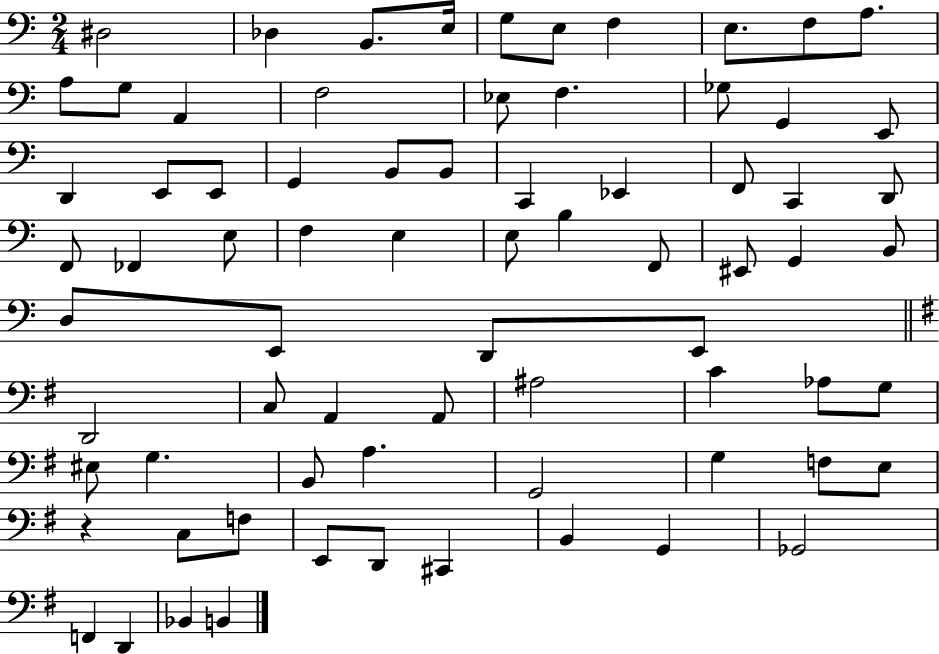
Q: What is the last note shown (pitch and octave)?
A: B2